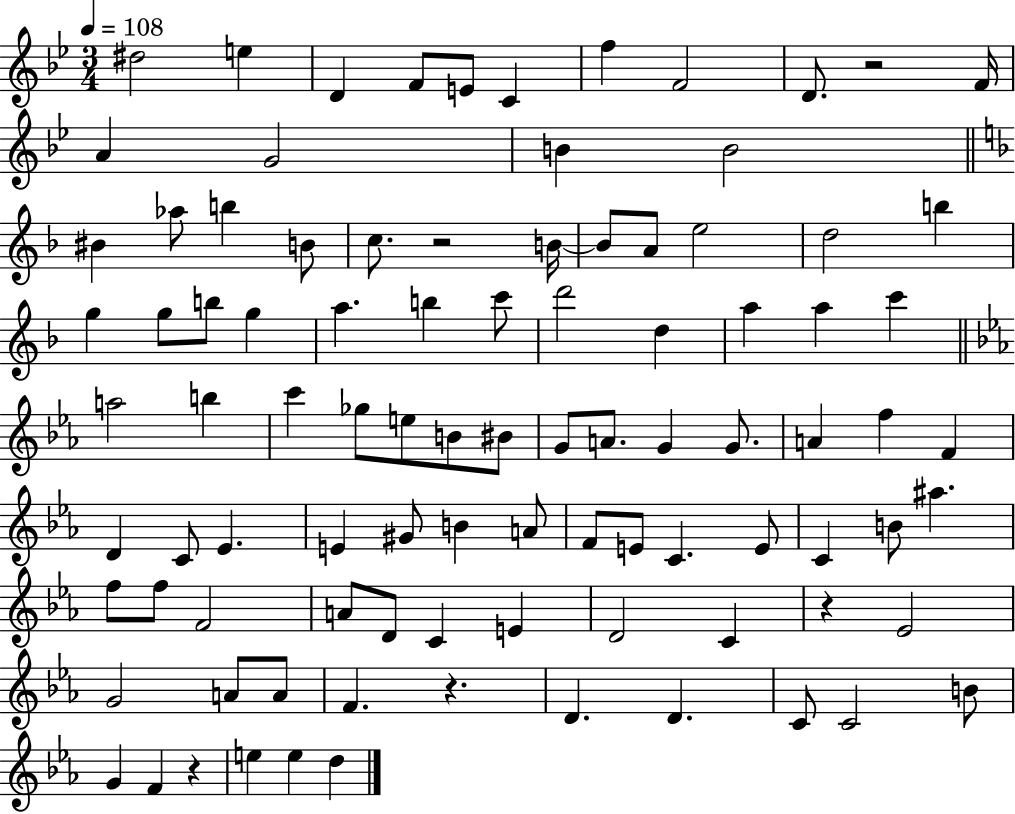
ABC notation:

X:1
T:
M:3/4
L:1/8
Q:1/4=108
K:Bb
^d4 =e2 | D2 F =E C2 | f2 F4 | D3/2 z4 F/2 |
A2 G4 | =B2 =B4 ||
K:Dm
^B2 _a =b2 =B | c3/2 z4 =B/2- | =B A e4 | d4 =b2 |
g2 g =b g2 | a3 =b2 c' | d'4 d2 | a2 a2 c'2 ||
K:Eb
=a4 =b2 | c'2 _g =e =B ^B | G =A3/2 G2 G3/2 | =A2 f2 F2 |
D2 C E3 | =E2 ^G =B2 =A | F =E C3 =E | C2 =B ^a3 |
f f F4 | =A D C2 =E2 | D4 C2 | z2 E4 |
G4 =A =A | F3 z3 | D3 D3 | C C4 =B |
G2 F2 z2 | =e2 =e2 d2 |]